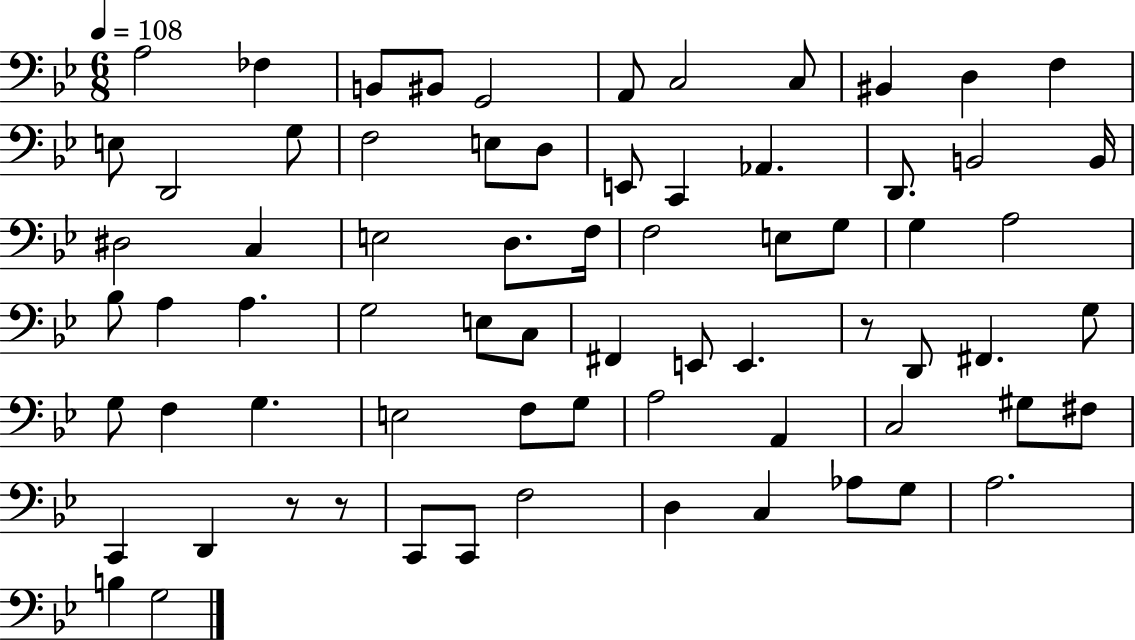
X:1
T:
M:6/8
L:1/8
Q:1/4=108
K:Bb clef=bass
A,4 _F,2 | =B,, ^B,, G,,4 | A,, C,4 C, | ^B,,2 D,2 F,2 |
=E, D,,4 G, | F,4 =E, D, | =E,, C,,2 _A,,3 | D,,3/2 =B,,4 =B,,/2 |
^D,4 C,2 | =E,4 D,3/2 F,/2 | F,4 =E, G, | G,2 A,4 |
B, A,2 A,3 | G,4 =E, C, | ^F,,2 =E,, =E,,3 | z D,, ^F,,3 G, |
G, F,2 G,3 | =E,4 F, G, | A,4 A,,2 | C,4 ^G, ^F, |
C,,2 D,,2 z z | C,, C,, F,4 | D,2 C,2 _A, G, | A,6 |
=B,2 G,4 |]